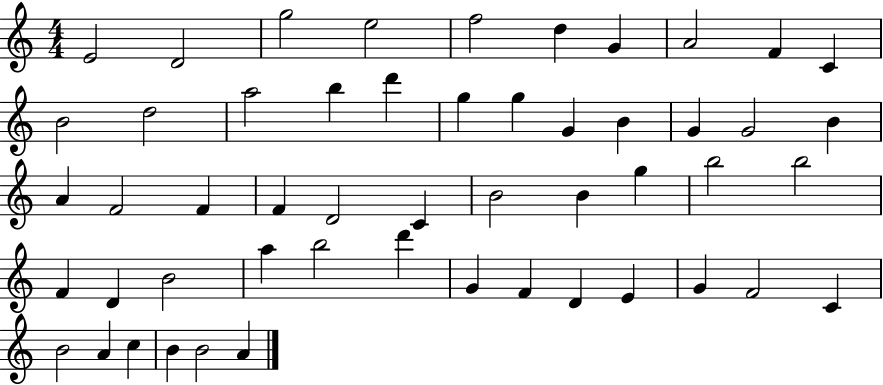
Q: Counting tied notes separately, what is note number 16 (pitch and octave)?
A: G5